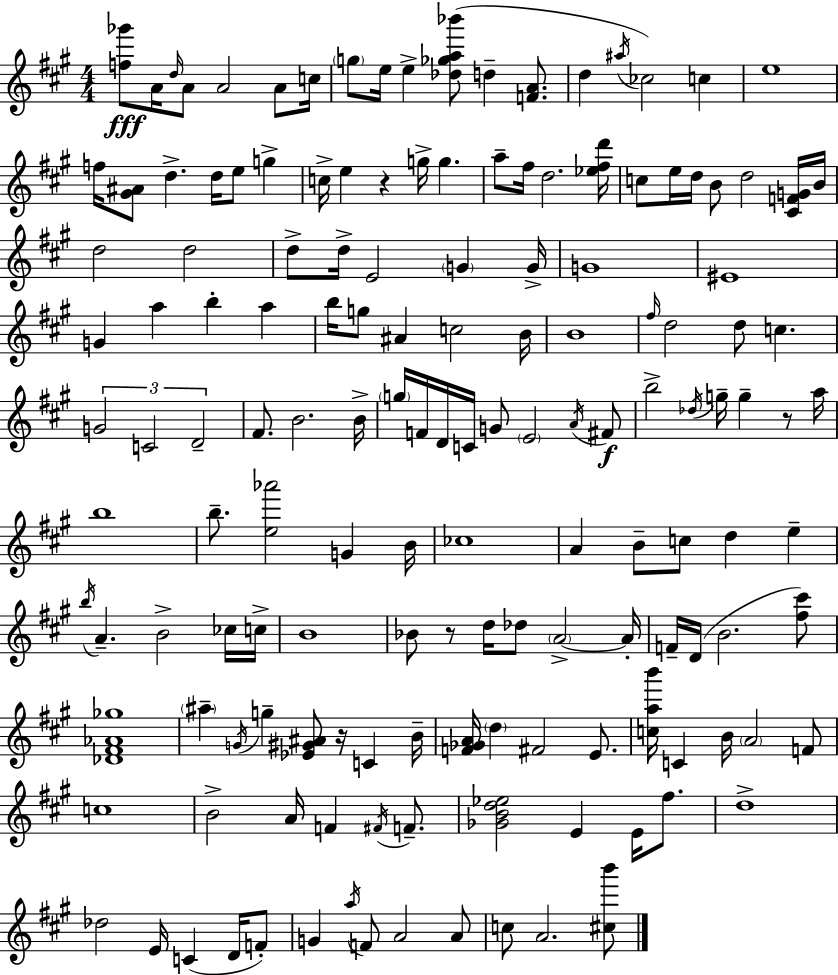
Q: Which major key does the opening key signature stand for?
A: A major